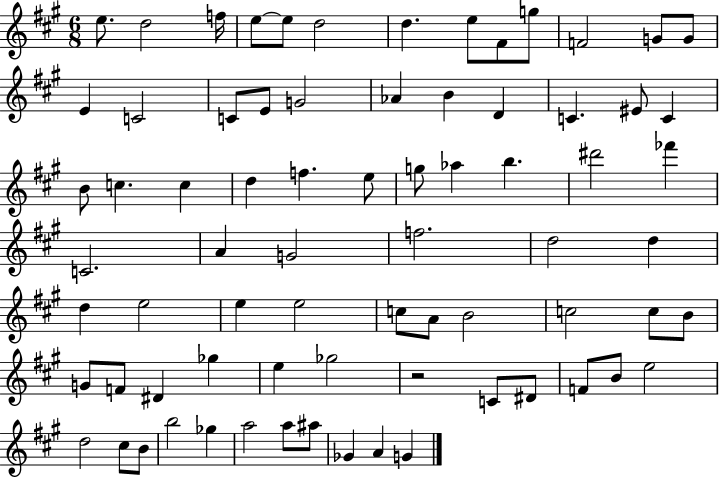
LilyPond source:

{
  \clef treble
  \numericTimeSignature
  \time 6/8
  \key a \major
  e''8. d''2 f''16 | e''8~ e''8 d''2 | d''4. e''8 fis'8 g''8 | f'2 g'8 g'8 | \break e'4 c'2 | c'8 e'8 g'2 | aes'4 b'4 d'4 | c'4. eis'8 c'4 | \break b'8 c''4. c''4 | d''4 f''4. e''8 | g''8 aes''4 b''4. | dis'''2 fes'''4 | \break c'2. | a'4 g'2 | f''2. | d''2 d''4 | \break d''4 e''2 | e''4 e''2 | c''8 a'8 b'2 | c''2 c''8 b'8 | \break g'8 f'8 dis'4 ges''4 | e''4 ges''2 | r2 c'8 dis'8 | f'8 b'8 e''2 | \break d''2 cis''8 b'8 | b''2 ges''4 | a''2 a''8 ais''8 | ges'4 a'4 g'4 | \break \bar "|."
}